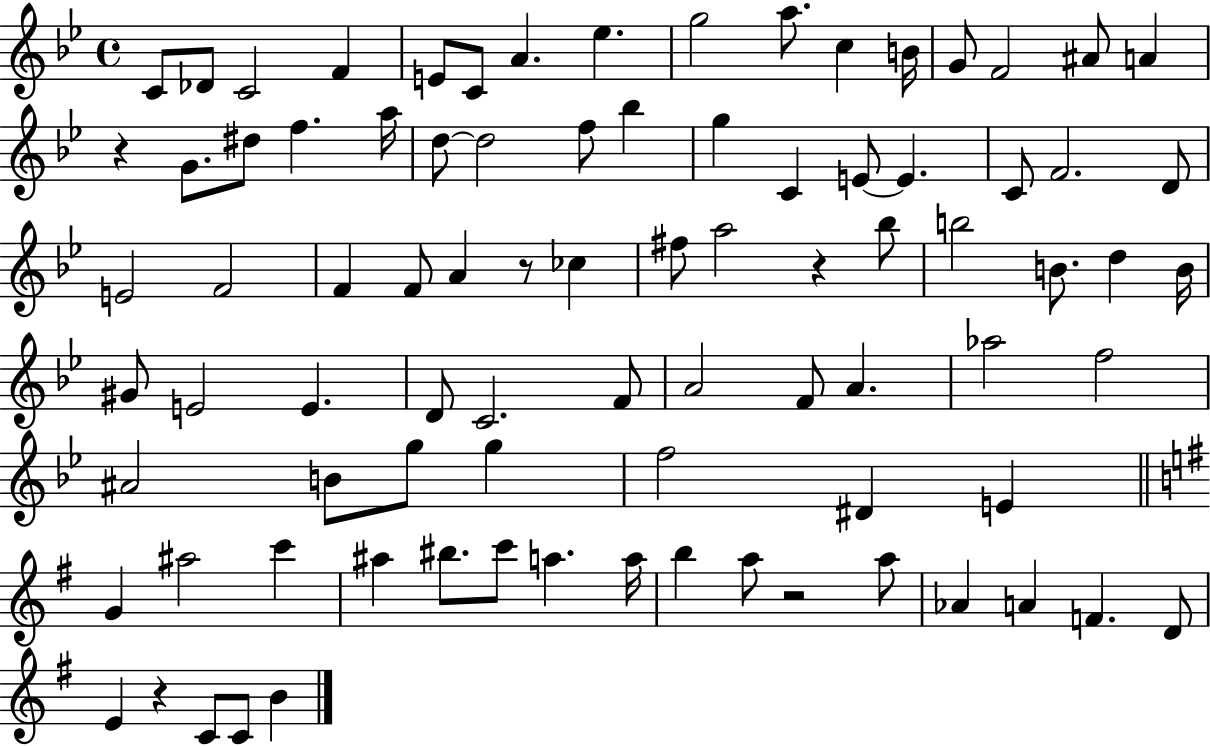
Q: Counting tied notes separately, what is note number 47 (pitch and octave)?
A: E4